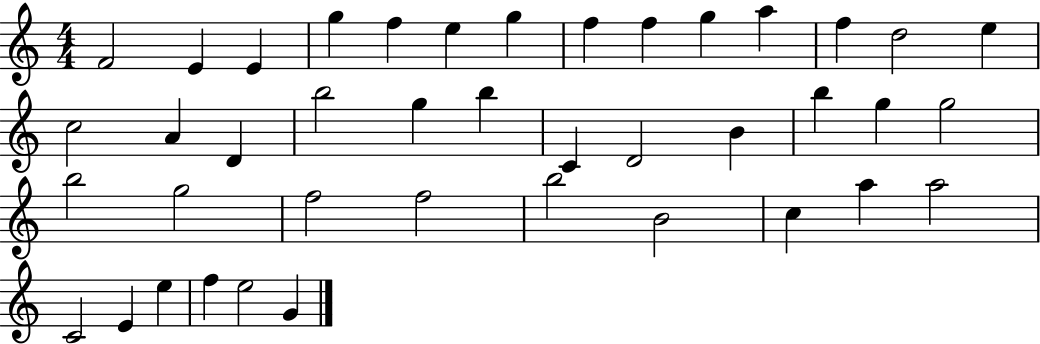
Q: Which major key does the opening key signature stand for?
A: C major